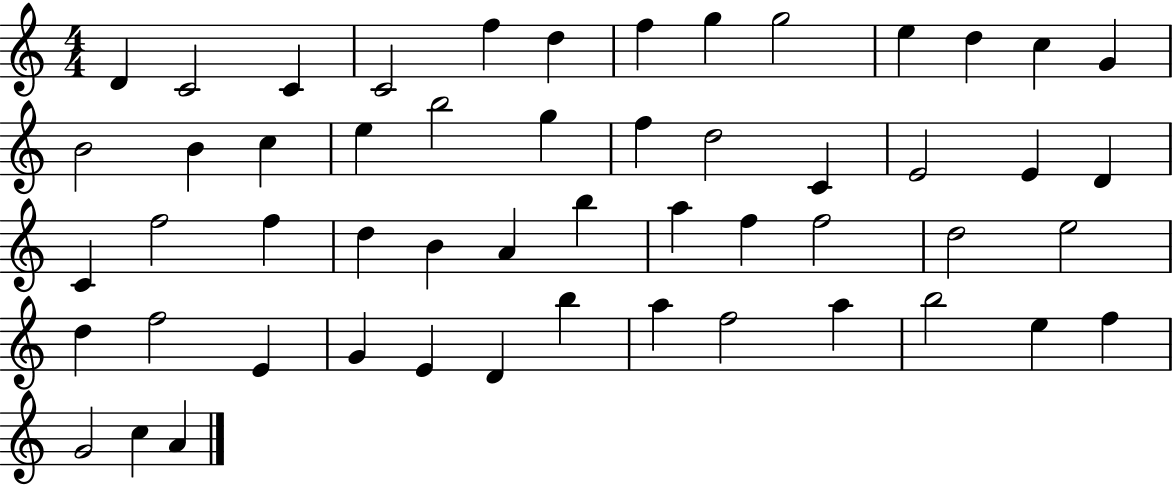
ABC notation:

X:1
T:
M:4/4
L:1/8
K:C
D2 C4 C2 | C4 f2 d2 | f2 g2 g4 | e2 d2 c2 G2 |
B4 B2 c2 | e2 b4 g2 | f2 d4 C2 | E4 E2 D2 |
C2 f4 f2 | d2 B2 A2 b2 | a2 f2 f4 | d4 e4 |
d2 f4 E2 | G2 E2 D2 b2 | a2 f4 a2 | b4 e2 f2 |
G4 c2 A2 |]